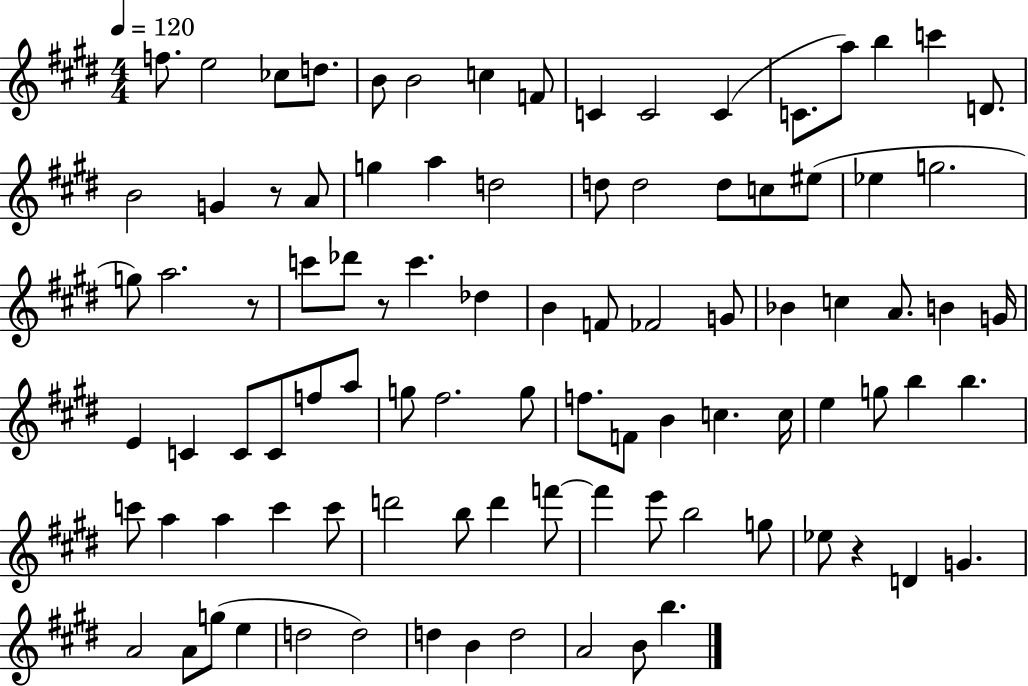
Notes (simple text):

F5/e. E5/h Cb5/e D5/e. B4/e B4/h C5/q F4/e C4/q C4/h C4/q C4/e. A5/e B5/q C6/q D4/e. B4/h G4/q R/e A4/e G5/q A5/q D5/h D5/e D5/h D5/e C5/e E#5/e Eb5/q G5/h. G5/e A5/h. R/e C6/e Db6/e R/e C6/q. Db5/q B4/q F4/e Fb4/h G4/e Bb4/q C5/q A4/e. B4/q G4/s E4/q C4/q C4/e C4/e F5/e A5/e G5/e F#5/h. G5/e F5/e. F4/e B4/q C5/q. C5/s E5/q G5/e B5/q B5/q. C6/e A5/q A5/q C6/q C6/e D6/h B5/e D6/q F6/e F6/q E6/e B5/h G5/e Eb5/e R/q D4/q G4/q. A4/h A4/e G5/e E5/q D5/h D5/h D5/q B4/q D5/h A4/h B4/e B5/q.